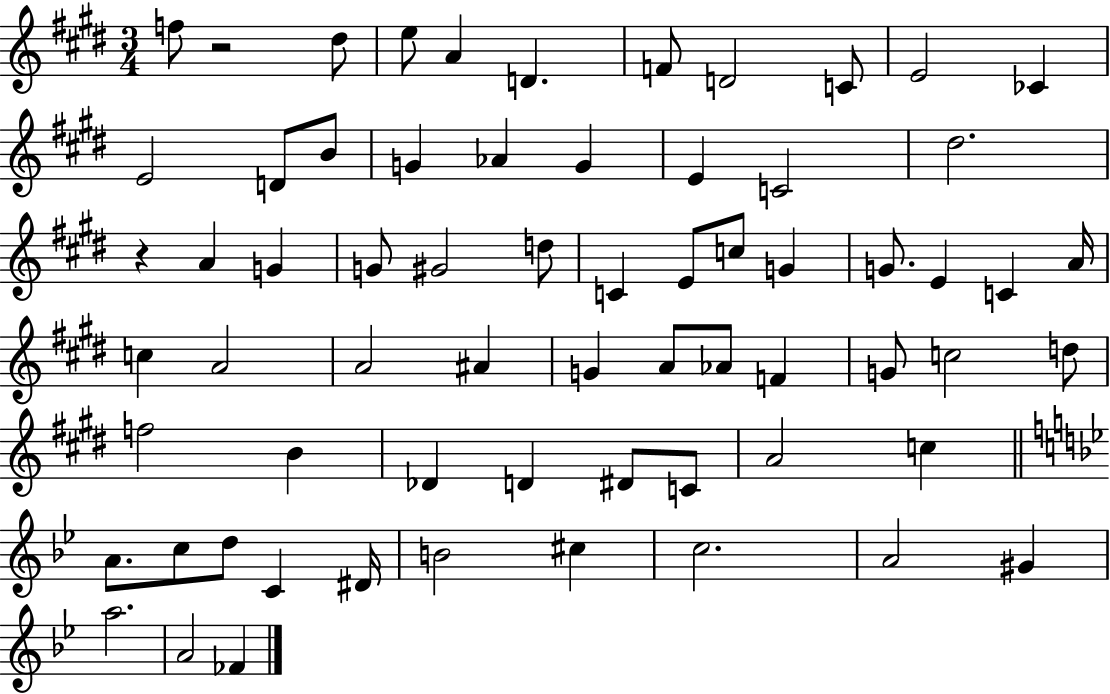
F5/e R/h D#5/e E5/e A4/q D4/q. F4/e D4/h C4/e E4/h Cb4/q E4/h D4/e B4/e G4/q Ab4/q G4/q E4/q C4/h D#5/h. R/q A4/q G4/q G4/e G#4/h D5/e C4/q E4/e C5/e G4/q G4/e. E4/q C4/q A4/s C5/q A4/h A4/h A#4/q G4/q A4/e Ab4/e F4/q G4/e C5/h D5/e F5/h B4/q Db4/q D4/q D#4/e C4/e A4/h C5/q A4/e. C5/e D5/e C4/q D#4/s B4/h C#5/q C5/h. A4/h G#4/q A5/h. A4/h Fb4/q